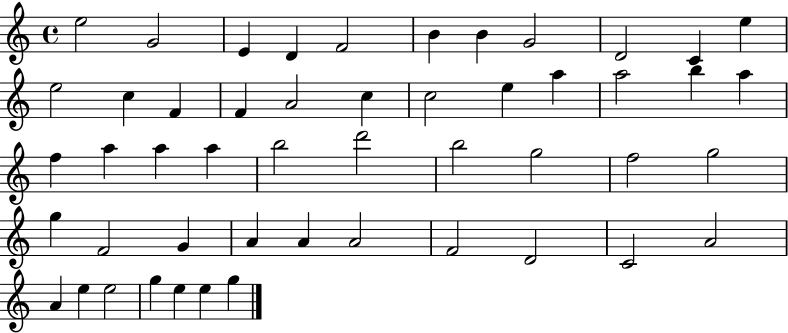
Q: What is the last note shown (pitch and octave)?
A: G5